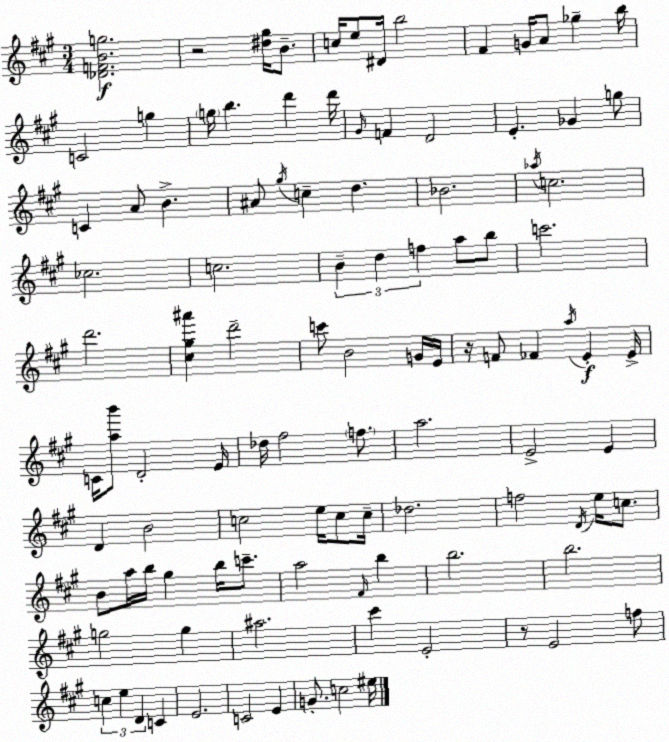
X:1
T:
M:3/4
L:1/8
K:A
!f![_D=FB=g]6 | z4 [^dg]/2 !tenuto!B3/2 | =c/2 e ^D/2 b4 | F2 =G/2 A !tenuto!_g2 b/2 |
=C4 =g2 | =g/2 b3 d'2 d'/2 | {G/2} =F2 D4 | .E3 _G2 =g |
=C2 A !accent!B3 | ^A {/g/2} !tenuto!=c2 d3 | _B6 | {/_a/2} =c6 |
_c6 | =c6 | (3!tenuto!B2 d2 =f2 a b | =c'6 |
d'6 | [cg^a']2 !tenuto!d'4 | =c' B4 =G/2 E/2 | z/2 =F _F2 {/a/2} !f!.E2 !accent!E/2 |
=C/2 [ab'] .D4 E/2 | _d/2 f4 =f3/2 | a6 | !accent!E4 E2 |
D2 B4 | =c4 e/2 =c !tenuto!=c/2 | _d6 | =f4 {/D/2} e/2 =c3/2 |
B a/2 b/2 g2 b/2 !tenuto!=c'3/2 | a4 {F/2} b2 | b6 | b6 |
=g4 =g2 | ^a6 | c'2 .E4 | z E4 =f |
(3=c2 e2 D2 =C2 | E6 | =C4 E2 | .=G3/2 =c4 ^e/2 |]